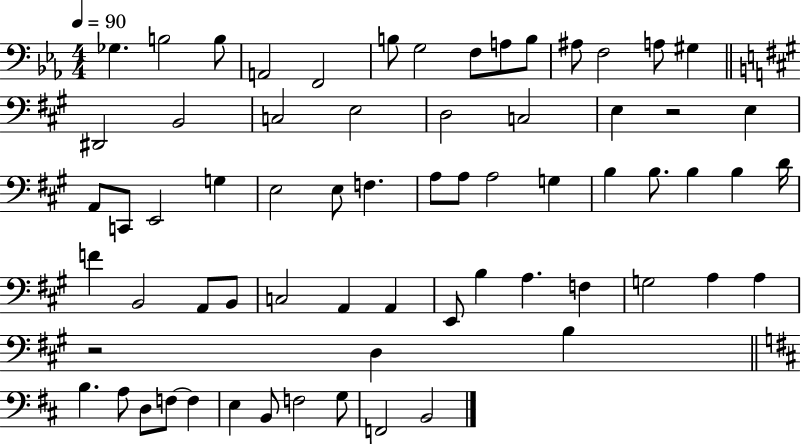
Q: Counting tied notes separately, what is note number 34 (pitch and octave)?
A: B3